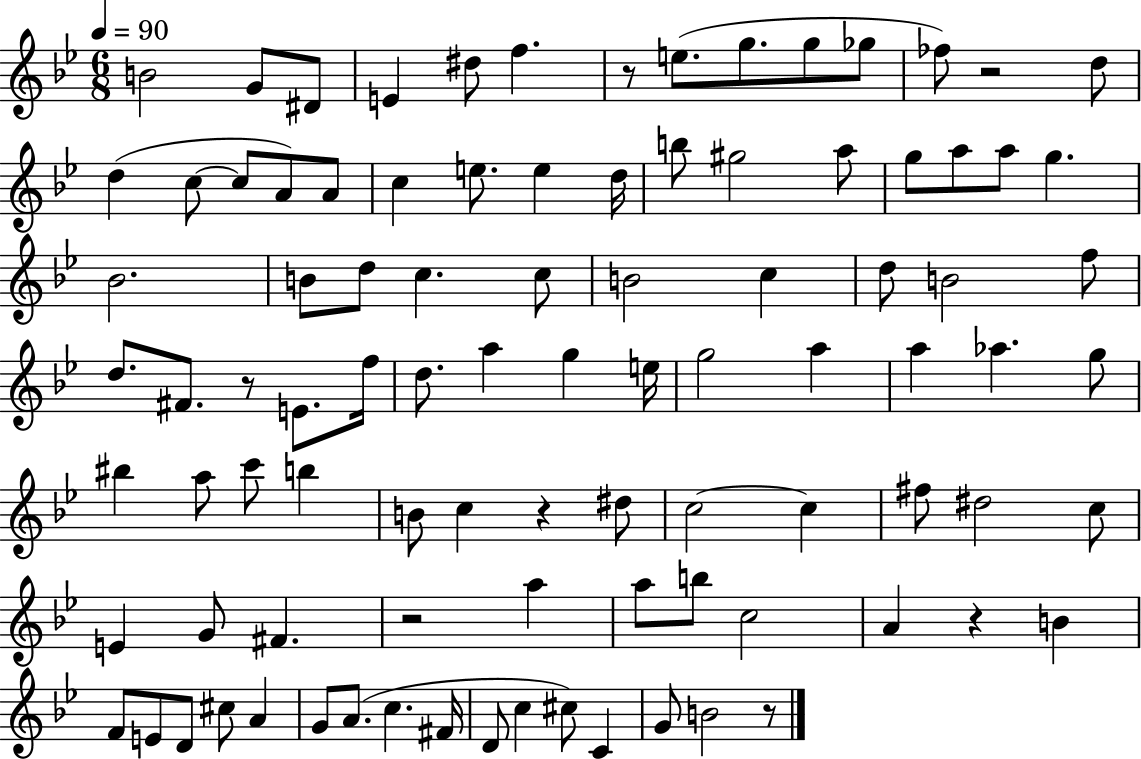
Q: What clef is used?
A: treble